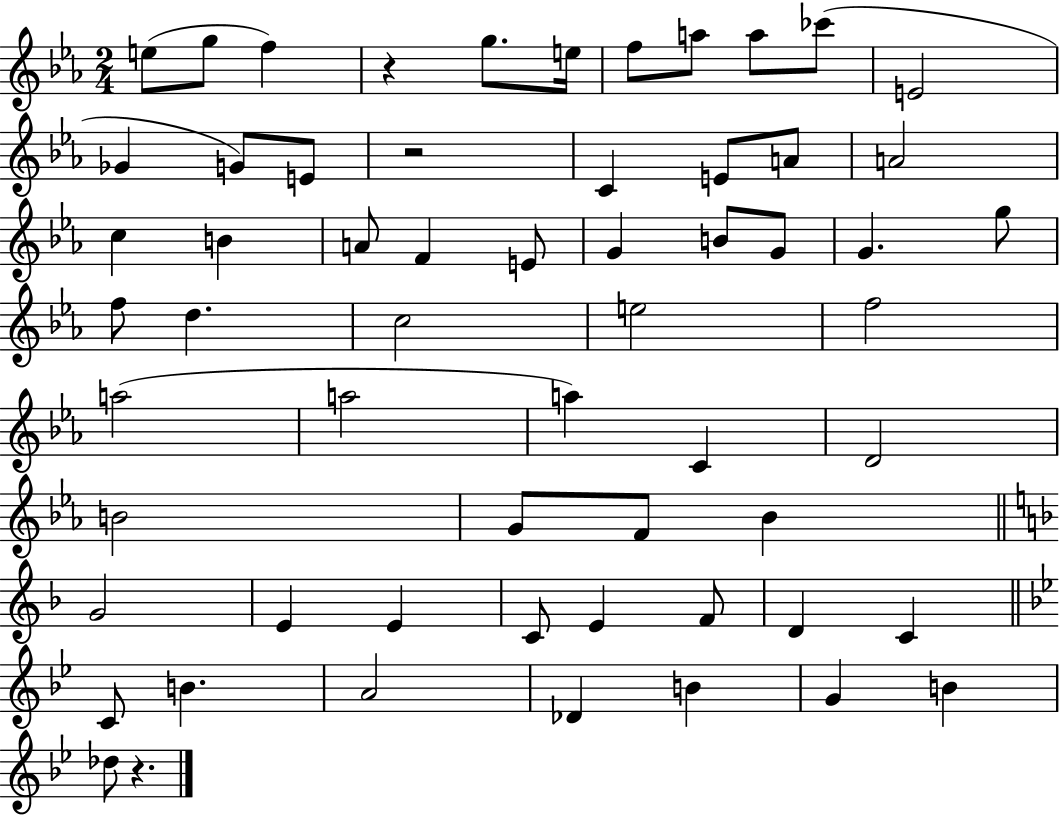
{
  \clef treble
  \numericTimeSignature
  \time 2/4
  \key ees \major
  e''8( g''8 f''4) | r4 g''8. e''16 | f''8 a''8 a''8 ces'''8( | e'2 | \break ges'4 g'8) e'8 | r2 | c'4 e'8 a'8 | a'2 | \break c''4 b'4 | a'8 f'4 e'8 | g'4 b'8 g'8 | g'4. g''8 | \break f''8 d''4. | c''2 | e''2 | f''2 | \break a''2( | a''2 | a''4) c'4 | d'2 | \break b'2 | g'8 f'8 bes'4 | \bar "||" \break \key f \major g'2 | e'4 e'4 | c'8 e'4 f'8 | d'4 c'4 | \break \bar "||" \break \key g \minor c'8 b'4. | a'2 | des'4 b'4 | g'4 b'4 | \break des''8 r4. | \bar "|."
}